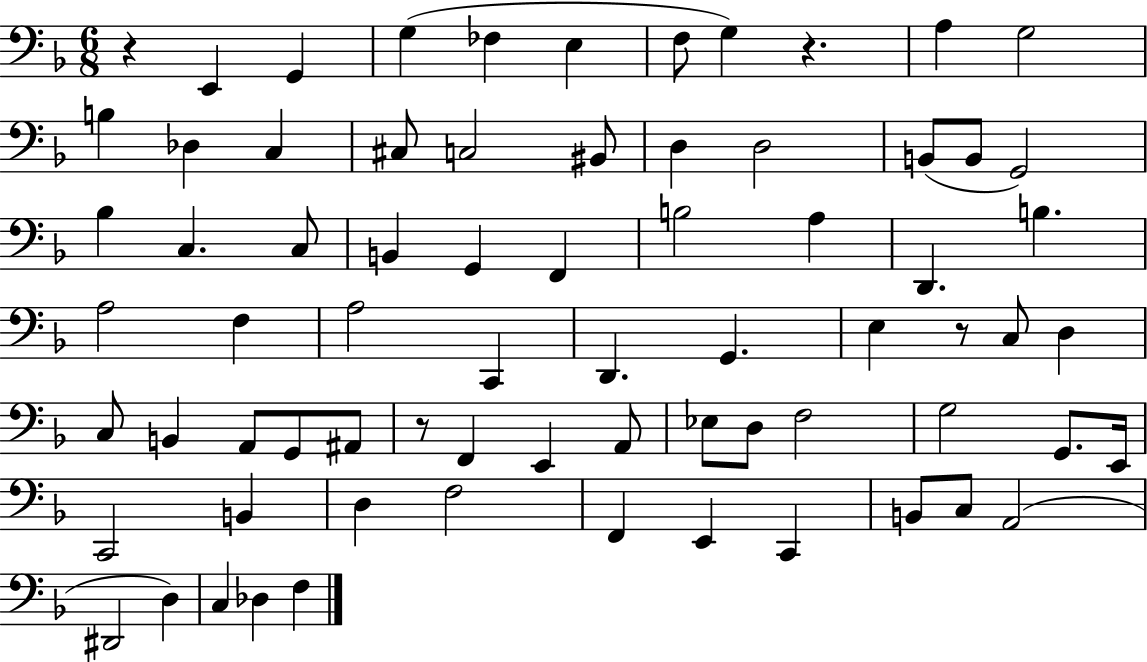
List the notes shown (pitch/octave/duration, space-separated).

R/q E2/q G2/q G3/q Fb3/q E3/q F3/e G3/q R/q. A3/q G3/h B3/q Db3/q C3/q C#3/e C3/h B#2/e D3/q D3/h B2/e B2/e G2/h Bb3/q C3/q. C3/e B2/q G2/q F2/q B3/h A3/q D2/q. B3/q. A3/h F3/q A3/h C2/q D2/q. G2/q. E3/q R/e C3/e D3/q C3/e B2/q A2/e G2/e A#2/e R/e F2/q E2/q A2/e Eb3/e D3/e F3/h G3/h G2/e. E2/s C2/h B2/q D3/q F3/h F2/q E2/q C2/q B2/e C3/e A2/h D#2/h D3/q C3/q Db3/q F3/q